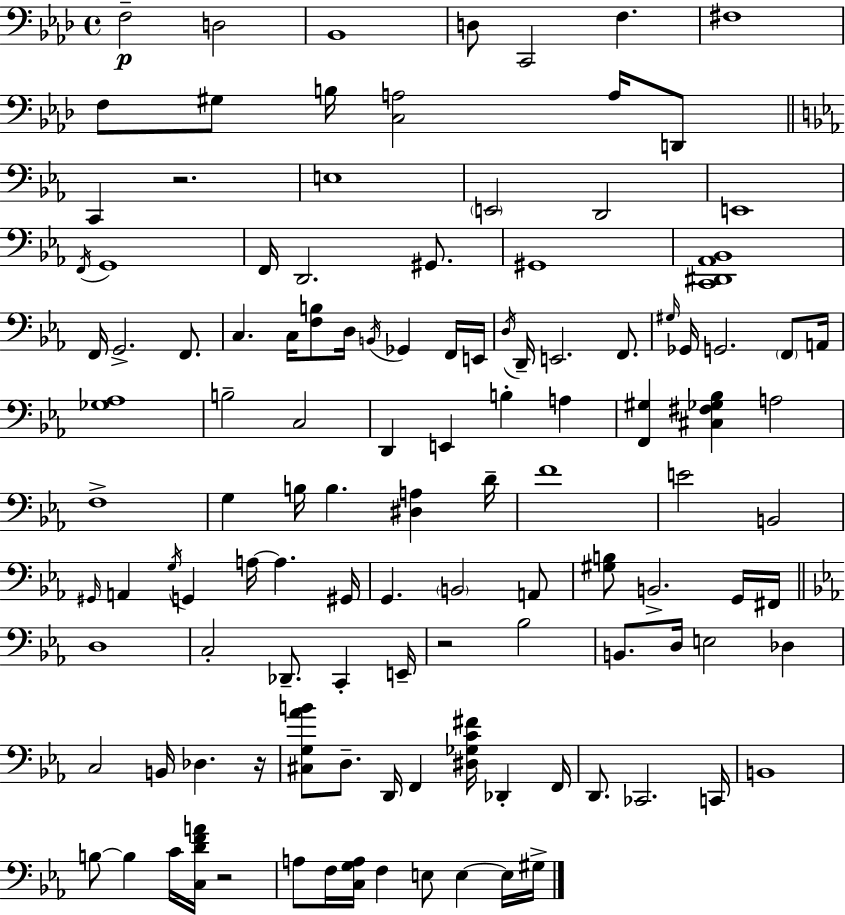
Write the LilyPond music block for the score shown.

{
  \clef bass
  \time 4/4
  \defaultTimeSignature
  \key aes \major
  f2--\p d2 | bes,1 | d8 c,2 f4. | fis1 | \break f8 gis8 b16 <c a>2 a16 d,8 | \bar "||" \break \key ees \major c,4 r2. | e1 | \parenthesize e,2 d,2 | e,1 | \break \acciaccatura { f,16 } g,1 | f,16 d,2. gis,8. | gis,1 | <c, dis, aes, bes,>1 | \break f,16 g,2.-> f,8. | c4. c16 <f b>8 d16 \acciaccatura { b,16 } ges,4 f,16 e,16 | \acciaccatura { d16 } d,16-- e,2. f,8. | \grace { gis16 } ges,16 g,2. \parenthesize f,8 a,16 | \break <ges aes>1 | b2-- c2 | d,4 e,4 b4-. a4 | <f, gis>4 <cis fis ges bes>4 a2 | \break f1-> | g4 b16 b4. <dis a>4 d'16-- | f'1 | e'2 b,2 | \break \grace { gis,16 } a,4 \acciaccatura { g16 } g,4 a16~ a4. gis,16 | g,4. \parenthesize b,2 a,8 | <gis b>8 b,2.-> g,16 fis,16 | \bar "||" \break \key ees \major d1 | c2-. des,8.-- c,4-. e,16-- | r2 bes2 | b,8. d16 e2 des4 | \break c2 b,16 des4. r16 | <cis g aes' b'>8 d8.-- d,16 f,4 <dis ges c' fis'>16 des,4-. f,16 | d,8. ces,2. c,16 | b,1 | \break b8~ b4 c'16 <c d' f' a'>16 r2 | a8 f16 <c g a>16 f4 e8 e4~ e16 gis16-> | \bar "|."
}